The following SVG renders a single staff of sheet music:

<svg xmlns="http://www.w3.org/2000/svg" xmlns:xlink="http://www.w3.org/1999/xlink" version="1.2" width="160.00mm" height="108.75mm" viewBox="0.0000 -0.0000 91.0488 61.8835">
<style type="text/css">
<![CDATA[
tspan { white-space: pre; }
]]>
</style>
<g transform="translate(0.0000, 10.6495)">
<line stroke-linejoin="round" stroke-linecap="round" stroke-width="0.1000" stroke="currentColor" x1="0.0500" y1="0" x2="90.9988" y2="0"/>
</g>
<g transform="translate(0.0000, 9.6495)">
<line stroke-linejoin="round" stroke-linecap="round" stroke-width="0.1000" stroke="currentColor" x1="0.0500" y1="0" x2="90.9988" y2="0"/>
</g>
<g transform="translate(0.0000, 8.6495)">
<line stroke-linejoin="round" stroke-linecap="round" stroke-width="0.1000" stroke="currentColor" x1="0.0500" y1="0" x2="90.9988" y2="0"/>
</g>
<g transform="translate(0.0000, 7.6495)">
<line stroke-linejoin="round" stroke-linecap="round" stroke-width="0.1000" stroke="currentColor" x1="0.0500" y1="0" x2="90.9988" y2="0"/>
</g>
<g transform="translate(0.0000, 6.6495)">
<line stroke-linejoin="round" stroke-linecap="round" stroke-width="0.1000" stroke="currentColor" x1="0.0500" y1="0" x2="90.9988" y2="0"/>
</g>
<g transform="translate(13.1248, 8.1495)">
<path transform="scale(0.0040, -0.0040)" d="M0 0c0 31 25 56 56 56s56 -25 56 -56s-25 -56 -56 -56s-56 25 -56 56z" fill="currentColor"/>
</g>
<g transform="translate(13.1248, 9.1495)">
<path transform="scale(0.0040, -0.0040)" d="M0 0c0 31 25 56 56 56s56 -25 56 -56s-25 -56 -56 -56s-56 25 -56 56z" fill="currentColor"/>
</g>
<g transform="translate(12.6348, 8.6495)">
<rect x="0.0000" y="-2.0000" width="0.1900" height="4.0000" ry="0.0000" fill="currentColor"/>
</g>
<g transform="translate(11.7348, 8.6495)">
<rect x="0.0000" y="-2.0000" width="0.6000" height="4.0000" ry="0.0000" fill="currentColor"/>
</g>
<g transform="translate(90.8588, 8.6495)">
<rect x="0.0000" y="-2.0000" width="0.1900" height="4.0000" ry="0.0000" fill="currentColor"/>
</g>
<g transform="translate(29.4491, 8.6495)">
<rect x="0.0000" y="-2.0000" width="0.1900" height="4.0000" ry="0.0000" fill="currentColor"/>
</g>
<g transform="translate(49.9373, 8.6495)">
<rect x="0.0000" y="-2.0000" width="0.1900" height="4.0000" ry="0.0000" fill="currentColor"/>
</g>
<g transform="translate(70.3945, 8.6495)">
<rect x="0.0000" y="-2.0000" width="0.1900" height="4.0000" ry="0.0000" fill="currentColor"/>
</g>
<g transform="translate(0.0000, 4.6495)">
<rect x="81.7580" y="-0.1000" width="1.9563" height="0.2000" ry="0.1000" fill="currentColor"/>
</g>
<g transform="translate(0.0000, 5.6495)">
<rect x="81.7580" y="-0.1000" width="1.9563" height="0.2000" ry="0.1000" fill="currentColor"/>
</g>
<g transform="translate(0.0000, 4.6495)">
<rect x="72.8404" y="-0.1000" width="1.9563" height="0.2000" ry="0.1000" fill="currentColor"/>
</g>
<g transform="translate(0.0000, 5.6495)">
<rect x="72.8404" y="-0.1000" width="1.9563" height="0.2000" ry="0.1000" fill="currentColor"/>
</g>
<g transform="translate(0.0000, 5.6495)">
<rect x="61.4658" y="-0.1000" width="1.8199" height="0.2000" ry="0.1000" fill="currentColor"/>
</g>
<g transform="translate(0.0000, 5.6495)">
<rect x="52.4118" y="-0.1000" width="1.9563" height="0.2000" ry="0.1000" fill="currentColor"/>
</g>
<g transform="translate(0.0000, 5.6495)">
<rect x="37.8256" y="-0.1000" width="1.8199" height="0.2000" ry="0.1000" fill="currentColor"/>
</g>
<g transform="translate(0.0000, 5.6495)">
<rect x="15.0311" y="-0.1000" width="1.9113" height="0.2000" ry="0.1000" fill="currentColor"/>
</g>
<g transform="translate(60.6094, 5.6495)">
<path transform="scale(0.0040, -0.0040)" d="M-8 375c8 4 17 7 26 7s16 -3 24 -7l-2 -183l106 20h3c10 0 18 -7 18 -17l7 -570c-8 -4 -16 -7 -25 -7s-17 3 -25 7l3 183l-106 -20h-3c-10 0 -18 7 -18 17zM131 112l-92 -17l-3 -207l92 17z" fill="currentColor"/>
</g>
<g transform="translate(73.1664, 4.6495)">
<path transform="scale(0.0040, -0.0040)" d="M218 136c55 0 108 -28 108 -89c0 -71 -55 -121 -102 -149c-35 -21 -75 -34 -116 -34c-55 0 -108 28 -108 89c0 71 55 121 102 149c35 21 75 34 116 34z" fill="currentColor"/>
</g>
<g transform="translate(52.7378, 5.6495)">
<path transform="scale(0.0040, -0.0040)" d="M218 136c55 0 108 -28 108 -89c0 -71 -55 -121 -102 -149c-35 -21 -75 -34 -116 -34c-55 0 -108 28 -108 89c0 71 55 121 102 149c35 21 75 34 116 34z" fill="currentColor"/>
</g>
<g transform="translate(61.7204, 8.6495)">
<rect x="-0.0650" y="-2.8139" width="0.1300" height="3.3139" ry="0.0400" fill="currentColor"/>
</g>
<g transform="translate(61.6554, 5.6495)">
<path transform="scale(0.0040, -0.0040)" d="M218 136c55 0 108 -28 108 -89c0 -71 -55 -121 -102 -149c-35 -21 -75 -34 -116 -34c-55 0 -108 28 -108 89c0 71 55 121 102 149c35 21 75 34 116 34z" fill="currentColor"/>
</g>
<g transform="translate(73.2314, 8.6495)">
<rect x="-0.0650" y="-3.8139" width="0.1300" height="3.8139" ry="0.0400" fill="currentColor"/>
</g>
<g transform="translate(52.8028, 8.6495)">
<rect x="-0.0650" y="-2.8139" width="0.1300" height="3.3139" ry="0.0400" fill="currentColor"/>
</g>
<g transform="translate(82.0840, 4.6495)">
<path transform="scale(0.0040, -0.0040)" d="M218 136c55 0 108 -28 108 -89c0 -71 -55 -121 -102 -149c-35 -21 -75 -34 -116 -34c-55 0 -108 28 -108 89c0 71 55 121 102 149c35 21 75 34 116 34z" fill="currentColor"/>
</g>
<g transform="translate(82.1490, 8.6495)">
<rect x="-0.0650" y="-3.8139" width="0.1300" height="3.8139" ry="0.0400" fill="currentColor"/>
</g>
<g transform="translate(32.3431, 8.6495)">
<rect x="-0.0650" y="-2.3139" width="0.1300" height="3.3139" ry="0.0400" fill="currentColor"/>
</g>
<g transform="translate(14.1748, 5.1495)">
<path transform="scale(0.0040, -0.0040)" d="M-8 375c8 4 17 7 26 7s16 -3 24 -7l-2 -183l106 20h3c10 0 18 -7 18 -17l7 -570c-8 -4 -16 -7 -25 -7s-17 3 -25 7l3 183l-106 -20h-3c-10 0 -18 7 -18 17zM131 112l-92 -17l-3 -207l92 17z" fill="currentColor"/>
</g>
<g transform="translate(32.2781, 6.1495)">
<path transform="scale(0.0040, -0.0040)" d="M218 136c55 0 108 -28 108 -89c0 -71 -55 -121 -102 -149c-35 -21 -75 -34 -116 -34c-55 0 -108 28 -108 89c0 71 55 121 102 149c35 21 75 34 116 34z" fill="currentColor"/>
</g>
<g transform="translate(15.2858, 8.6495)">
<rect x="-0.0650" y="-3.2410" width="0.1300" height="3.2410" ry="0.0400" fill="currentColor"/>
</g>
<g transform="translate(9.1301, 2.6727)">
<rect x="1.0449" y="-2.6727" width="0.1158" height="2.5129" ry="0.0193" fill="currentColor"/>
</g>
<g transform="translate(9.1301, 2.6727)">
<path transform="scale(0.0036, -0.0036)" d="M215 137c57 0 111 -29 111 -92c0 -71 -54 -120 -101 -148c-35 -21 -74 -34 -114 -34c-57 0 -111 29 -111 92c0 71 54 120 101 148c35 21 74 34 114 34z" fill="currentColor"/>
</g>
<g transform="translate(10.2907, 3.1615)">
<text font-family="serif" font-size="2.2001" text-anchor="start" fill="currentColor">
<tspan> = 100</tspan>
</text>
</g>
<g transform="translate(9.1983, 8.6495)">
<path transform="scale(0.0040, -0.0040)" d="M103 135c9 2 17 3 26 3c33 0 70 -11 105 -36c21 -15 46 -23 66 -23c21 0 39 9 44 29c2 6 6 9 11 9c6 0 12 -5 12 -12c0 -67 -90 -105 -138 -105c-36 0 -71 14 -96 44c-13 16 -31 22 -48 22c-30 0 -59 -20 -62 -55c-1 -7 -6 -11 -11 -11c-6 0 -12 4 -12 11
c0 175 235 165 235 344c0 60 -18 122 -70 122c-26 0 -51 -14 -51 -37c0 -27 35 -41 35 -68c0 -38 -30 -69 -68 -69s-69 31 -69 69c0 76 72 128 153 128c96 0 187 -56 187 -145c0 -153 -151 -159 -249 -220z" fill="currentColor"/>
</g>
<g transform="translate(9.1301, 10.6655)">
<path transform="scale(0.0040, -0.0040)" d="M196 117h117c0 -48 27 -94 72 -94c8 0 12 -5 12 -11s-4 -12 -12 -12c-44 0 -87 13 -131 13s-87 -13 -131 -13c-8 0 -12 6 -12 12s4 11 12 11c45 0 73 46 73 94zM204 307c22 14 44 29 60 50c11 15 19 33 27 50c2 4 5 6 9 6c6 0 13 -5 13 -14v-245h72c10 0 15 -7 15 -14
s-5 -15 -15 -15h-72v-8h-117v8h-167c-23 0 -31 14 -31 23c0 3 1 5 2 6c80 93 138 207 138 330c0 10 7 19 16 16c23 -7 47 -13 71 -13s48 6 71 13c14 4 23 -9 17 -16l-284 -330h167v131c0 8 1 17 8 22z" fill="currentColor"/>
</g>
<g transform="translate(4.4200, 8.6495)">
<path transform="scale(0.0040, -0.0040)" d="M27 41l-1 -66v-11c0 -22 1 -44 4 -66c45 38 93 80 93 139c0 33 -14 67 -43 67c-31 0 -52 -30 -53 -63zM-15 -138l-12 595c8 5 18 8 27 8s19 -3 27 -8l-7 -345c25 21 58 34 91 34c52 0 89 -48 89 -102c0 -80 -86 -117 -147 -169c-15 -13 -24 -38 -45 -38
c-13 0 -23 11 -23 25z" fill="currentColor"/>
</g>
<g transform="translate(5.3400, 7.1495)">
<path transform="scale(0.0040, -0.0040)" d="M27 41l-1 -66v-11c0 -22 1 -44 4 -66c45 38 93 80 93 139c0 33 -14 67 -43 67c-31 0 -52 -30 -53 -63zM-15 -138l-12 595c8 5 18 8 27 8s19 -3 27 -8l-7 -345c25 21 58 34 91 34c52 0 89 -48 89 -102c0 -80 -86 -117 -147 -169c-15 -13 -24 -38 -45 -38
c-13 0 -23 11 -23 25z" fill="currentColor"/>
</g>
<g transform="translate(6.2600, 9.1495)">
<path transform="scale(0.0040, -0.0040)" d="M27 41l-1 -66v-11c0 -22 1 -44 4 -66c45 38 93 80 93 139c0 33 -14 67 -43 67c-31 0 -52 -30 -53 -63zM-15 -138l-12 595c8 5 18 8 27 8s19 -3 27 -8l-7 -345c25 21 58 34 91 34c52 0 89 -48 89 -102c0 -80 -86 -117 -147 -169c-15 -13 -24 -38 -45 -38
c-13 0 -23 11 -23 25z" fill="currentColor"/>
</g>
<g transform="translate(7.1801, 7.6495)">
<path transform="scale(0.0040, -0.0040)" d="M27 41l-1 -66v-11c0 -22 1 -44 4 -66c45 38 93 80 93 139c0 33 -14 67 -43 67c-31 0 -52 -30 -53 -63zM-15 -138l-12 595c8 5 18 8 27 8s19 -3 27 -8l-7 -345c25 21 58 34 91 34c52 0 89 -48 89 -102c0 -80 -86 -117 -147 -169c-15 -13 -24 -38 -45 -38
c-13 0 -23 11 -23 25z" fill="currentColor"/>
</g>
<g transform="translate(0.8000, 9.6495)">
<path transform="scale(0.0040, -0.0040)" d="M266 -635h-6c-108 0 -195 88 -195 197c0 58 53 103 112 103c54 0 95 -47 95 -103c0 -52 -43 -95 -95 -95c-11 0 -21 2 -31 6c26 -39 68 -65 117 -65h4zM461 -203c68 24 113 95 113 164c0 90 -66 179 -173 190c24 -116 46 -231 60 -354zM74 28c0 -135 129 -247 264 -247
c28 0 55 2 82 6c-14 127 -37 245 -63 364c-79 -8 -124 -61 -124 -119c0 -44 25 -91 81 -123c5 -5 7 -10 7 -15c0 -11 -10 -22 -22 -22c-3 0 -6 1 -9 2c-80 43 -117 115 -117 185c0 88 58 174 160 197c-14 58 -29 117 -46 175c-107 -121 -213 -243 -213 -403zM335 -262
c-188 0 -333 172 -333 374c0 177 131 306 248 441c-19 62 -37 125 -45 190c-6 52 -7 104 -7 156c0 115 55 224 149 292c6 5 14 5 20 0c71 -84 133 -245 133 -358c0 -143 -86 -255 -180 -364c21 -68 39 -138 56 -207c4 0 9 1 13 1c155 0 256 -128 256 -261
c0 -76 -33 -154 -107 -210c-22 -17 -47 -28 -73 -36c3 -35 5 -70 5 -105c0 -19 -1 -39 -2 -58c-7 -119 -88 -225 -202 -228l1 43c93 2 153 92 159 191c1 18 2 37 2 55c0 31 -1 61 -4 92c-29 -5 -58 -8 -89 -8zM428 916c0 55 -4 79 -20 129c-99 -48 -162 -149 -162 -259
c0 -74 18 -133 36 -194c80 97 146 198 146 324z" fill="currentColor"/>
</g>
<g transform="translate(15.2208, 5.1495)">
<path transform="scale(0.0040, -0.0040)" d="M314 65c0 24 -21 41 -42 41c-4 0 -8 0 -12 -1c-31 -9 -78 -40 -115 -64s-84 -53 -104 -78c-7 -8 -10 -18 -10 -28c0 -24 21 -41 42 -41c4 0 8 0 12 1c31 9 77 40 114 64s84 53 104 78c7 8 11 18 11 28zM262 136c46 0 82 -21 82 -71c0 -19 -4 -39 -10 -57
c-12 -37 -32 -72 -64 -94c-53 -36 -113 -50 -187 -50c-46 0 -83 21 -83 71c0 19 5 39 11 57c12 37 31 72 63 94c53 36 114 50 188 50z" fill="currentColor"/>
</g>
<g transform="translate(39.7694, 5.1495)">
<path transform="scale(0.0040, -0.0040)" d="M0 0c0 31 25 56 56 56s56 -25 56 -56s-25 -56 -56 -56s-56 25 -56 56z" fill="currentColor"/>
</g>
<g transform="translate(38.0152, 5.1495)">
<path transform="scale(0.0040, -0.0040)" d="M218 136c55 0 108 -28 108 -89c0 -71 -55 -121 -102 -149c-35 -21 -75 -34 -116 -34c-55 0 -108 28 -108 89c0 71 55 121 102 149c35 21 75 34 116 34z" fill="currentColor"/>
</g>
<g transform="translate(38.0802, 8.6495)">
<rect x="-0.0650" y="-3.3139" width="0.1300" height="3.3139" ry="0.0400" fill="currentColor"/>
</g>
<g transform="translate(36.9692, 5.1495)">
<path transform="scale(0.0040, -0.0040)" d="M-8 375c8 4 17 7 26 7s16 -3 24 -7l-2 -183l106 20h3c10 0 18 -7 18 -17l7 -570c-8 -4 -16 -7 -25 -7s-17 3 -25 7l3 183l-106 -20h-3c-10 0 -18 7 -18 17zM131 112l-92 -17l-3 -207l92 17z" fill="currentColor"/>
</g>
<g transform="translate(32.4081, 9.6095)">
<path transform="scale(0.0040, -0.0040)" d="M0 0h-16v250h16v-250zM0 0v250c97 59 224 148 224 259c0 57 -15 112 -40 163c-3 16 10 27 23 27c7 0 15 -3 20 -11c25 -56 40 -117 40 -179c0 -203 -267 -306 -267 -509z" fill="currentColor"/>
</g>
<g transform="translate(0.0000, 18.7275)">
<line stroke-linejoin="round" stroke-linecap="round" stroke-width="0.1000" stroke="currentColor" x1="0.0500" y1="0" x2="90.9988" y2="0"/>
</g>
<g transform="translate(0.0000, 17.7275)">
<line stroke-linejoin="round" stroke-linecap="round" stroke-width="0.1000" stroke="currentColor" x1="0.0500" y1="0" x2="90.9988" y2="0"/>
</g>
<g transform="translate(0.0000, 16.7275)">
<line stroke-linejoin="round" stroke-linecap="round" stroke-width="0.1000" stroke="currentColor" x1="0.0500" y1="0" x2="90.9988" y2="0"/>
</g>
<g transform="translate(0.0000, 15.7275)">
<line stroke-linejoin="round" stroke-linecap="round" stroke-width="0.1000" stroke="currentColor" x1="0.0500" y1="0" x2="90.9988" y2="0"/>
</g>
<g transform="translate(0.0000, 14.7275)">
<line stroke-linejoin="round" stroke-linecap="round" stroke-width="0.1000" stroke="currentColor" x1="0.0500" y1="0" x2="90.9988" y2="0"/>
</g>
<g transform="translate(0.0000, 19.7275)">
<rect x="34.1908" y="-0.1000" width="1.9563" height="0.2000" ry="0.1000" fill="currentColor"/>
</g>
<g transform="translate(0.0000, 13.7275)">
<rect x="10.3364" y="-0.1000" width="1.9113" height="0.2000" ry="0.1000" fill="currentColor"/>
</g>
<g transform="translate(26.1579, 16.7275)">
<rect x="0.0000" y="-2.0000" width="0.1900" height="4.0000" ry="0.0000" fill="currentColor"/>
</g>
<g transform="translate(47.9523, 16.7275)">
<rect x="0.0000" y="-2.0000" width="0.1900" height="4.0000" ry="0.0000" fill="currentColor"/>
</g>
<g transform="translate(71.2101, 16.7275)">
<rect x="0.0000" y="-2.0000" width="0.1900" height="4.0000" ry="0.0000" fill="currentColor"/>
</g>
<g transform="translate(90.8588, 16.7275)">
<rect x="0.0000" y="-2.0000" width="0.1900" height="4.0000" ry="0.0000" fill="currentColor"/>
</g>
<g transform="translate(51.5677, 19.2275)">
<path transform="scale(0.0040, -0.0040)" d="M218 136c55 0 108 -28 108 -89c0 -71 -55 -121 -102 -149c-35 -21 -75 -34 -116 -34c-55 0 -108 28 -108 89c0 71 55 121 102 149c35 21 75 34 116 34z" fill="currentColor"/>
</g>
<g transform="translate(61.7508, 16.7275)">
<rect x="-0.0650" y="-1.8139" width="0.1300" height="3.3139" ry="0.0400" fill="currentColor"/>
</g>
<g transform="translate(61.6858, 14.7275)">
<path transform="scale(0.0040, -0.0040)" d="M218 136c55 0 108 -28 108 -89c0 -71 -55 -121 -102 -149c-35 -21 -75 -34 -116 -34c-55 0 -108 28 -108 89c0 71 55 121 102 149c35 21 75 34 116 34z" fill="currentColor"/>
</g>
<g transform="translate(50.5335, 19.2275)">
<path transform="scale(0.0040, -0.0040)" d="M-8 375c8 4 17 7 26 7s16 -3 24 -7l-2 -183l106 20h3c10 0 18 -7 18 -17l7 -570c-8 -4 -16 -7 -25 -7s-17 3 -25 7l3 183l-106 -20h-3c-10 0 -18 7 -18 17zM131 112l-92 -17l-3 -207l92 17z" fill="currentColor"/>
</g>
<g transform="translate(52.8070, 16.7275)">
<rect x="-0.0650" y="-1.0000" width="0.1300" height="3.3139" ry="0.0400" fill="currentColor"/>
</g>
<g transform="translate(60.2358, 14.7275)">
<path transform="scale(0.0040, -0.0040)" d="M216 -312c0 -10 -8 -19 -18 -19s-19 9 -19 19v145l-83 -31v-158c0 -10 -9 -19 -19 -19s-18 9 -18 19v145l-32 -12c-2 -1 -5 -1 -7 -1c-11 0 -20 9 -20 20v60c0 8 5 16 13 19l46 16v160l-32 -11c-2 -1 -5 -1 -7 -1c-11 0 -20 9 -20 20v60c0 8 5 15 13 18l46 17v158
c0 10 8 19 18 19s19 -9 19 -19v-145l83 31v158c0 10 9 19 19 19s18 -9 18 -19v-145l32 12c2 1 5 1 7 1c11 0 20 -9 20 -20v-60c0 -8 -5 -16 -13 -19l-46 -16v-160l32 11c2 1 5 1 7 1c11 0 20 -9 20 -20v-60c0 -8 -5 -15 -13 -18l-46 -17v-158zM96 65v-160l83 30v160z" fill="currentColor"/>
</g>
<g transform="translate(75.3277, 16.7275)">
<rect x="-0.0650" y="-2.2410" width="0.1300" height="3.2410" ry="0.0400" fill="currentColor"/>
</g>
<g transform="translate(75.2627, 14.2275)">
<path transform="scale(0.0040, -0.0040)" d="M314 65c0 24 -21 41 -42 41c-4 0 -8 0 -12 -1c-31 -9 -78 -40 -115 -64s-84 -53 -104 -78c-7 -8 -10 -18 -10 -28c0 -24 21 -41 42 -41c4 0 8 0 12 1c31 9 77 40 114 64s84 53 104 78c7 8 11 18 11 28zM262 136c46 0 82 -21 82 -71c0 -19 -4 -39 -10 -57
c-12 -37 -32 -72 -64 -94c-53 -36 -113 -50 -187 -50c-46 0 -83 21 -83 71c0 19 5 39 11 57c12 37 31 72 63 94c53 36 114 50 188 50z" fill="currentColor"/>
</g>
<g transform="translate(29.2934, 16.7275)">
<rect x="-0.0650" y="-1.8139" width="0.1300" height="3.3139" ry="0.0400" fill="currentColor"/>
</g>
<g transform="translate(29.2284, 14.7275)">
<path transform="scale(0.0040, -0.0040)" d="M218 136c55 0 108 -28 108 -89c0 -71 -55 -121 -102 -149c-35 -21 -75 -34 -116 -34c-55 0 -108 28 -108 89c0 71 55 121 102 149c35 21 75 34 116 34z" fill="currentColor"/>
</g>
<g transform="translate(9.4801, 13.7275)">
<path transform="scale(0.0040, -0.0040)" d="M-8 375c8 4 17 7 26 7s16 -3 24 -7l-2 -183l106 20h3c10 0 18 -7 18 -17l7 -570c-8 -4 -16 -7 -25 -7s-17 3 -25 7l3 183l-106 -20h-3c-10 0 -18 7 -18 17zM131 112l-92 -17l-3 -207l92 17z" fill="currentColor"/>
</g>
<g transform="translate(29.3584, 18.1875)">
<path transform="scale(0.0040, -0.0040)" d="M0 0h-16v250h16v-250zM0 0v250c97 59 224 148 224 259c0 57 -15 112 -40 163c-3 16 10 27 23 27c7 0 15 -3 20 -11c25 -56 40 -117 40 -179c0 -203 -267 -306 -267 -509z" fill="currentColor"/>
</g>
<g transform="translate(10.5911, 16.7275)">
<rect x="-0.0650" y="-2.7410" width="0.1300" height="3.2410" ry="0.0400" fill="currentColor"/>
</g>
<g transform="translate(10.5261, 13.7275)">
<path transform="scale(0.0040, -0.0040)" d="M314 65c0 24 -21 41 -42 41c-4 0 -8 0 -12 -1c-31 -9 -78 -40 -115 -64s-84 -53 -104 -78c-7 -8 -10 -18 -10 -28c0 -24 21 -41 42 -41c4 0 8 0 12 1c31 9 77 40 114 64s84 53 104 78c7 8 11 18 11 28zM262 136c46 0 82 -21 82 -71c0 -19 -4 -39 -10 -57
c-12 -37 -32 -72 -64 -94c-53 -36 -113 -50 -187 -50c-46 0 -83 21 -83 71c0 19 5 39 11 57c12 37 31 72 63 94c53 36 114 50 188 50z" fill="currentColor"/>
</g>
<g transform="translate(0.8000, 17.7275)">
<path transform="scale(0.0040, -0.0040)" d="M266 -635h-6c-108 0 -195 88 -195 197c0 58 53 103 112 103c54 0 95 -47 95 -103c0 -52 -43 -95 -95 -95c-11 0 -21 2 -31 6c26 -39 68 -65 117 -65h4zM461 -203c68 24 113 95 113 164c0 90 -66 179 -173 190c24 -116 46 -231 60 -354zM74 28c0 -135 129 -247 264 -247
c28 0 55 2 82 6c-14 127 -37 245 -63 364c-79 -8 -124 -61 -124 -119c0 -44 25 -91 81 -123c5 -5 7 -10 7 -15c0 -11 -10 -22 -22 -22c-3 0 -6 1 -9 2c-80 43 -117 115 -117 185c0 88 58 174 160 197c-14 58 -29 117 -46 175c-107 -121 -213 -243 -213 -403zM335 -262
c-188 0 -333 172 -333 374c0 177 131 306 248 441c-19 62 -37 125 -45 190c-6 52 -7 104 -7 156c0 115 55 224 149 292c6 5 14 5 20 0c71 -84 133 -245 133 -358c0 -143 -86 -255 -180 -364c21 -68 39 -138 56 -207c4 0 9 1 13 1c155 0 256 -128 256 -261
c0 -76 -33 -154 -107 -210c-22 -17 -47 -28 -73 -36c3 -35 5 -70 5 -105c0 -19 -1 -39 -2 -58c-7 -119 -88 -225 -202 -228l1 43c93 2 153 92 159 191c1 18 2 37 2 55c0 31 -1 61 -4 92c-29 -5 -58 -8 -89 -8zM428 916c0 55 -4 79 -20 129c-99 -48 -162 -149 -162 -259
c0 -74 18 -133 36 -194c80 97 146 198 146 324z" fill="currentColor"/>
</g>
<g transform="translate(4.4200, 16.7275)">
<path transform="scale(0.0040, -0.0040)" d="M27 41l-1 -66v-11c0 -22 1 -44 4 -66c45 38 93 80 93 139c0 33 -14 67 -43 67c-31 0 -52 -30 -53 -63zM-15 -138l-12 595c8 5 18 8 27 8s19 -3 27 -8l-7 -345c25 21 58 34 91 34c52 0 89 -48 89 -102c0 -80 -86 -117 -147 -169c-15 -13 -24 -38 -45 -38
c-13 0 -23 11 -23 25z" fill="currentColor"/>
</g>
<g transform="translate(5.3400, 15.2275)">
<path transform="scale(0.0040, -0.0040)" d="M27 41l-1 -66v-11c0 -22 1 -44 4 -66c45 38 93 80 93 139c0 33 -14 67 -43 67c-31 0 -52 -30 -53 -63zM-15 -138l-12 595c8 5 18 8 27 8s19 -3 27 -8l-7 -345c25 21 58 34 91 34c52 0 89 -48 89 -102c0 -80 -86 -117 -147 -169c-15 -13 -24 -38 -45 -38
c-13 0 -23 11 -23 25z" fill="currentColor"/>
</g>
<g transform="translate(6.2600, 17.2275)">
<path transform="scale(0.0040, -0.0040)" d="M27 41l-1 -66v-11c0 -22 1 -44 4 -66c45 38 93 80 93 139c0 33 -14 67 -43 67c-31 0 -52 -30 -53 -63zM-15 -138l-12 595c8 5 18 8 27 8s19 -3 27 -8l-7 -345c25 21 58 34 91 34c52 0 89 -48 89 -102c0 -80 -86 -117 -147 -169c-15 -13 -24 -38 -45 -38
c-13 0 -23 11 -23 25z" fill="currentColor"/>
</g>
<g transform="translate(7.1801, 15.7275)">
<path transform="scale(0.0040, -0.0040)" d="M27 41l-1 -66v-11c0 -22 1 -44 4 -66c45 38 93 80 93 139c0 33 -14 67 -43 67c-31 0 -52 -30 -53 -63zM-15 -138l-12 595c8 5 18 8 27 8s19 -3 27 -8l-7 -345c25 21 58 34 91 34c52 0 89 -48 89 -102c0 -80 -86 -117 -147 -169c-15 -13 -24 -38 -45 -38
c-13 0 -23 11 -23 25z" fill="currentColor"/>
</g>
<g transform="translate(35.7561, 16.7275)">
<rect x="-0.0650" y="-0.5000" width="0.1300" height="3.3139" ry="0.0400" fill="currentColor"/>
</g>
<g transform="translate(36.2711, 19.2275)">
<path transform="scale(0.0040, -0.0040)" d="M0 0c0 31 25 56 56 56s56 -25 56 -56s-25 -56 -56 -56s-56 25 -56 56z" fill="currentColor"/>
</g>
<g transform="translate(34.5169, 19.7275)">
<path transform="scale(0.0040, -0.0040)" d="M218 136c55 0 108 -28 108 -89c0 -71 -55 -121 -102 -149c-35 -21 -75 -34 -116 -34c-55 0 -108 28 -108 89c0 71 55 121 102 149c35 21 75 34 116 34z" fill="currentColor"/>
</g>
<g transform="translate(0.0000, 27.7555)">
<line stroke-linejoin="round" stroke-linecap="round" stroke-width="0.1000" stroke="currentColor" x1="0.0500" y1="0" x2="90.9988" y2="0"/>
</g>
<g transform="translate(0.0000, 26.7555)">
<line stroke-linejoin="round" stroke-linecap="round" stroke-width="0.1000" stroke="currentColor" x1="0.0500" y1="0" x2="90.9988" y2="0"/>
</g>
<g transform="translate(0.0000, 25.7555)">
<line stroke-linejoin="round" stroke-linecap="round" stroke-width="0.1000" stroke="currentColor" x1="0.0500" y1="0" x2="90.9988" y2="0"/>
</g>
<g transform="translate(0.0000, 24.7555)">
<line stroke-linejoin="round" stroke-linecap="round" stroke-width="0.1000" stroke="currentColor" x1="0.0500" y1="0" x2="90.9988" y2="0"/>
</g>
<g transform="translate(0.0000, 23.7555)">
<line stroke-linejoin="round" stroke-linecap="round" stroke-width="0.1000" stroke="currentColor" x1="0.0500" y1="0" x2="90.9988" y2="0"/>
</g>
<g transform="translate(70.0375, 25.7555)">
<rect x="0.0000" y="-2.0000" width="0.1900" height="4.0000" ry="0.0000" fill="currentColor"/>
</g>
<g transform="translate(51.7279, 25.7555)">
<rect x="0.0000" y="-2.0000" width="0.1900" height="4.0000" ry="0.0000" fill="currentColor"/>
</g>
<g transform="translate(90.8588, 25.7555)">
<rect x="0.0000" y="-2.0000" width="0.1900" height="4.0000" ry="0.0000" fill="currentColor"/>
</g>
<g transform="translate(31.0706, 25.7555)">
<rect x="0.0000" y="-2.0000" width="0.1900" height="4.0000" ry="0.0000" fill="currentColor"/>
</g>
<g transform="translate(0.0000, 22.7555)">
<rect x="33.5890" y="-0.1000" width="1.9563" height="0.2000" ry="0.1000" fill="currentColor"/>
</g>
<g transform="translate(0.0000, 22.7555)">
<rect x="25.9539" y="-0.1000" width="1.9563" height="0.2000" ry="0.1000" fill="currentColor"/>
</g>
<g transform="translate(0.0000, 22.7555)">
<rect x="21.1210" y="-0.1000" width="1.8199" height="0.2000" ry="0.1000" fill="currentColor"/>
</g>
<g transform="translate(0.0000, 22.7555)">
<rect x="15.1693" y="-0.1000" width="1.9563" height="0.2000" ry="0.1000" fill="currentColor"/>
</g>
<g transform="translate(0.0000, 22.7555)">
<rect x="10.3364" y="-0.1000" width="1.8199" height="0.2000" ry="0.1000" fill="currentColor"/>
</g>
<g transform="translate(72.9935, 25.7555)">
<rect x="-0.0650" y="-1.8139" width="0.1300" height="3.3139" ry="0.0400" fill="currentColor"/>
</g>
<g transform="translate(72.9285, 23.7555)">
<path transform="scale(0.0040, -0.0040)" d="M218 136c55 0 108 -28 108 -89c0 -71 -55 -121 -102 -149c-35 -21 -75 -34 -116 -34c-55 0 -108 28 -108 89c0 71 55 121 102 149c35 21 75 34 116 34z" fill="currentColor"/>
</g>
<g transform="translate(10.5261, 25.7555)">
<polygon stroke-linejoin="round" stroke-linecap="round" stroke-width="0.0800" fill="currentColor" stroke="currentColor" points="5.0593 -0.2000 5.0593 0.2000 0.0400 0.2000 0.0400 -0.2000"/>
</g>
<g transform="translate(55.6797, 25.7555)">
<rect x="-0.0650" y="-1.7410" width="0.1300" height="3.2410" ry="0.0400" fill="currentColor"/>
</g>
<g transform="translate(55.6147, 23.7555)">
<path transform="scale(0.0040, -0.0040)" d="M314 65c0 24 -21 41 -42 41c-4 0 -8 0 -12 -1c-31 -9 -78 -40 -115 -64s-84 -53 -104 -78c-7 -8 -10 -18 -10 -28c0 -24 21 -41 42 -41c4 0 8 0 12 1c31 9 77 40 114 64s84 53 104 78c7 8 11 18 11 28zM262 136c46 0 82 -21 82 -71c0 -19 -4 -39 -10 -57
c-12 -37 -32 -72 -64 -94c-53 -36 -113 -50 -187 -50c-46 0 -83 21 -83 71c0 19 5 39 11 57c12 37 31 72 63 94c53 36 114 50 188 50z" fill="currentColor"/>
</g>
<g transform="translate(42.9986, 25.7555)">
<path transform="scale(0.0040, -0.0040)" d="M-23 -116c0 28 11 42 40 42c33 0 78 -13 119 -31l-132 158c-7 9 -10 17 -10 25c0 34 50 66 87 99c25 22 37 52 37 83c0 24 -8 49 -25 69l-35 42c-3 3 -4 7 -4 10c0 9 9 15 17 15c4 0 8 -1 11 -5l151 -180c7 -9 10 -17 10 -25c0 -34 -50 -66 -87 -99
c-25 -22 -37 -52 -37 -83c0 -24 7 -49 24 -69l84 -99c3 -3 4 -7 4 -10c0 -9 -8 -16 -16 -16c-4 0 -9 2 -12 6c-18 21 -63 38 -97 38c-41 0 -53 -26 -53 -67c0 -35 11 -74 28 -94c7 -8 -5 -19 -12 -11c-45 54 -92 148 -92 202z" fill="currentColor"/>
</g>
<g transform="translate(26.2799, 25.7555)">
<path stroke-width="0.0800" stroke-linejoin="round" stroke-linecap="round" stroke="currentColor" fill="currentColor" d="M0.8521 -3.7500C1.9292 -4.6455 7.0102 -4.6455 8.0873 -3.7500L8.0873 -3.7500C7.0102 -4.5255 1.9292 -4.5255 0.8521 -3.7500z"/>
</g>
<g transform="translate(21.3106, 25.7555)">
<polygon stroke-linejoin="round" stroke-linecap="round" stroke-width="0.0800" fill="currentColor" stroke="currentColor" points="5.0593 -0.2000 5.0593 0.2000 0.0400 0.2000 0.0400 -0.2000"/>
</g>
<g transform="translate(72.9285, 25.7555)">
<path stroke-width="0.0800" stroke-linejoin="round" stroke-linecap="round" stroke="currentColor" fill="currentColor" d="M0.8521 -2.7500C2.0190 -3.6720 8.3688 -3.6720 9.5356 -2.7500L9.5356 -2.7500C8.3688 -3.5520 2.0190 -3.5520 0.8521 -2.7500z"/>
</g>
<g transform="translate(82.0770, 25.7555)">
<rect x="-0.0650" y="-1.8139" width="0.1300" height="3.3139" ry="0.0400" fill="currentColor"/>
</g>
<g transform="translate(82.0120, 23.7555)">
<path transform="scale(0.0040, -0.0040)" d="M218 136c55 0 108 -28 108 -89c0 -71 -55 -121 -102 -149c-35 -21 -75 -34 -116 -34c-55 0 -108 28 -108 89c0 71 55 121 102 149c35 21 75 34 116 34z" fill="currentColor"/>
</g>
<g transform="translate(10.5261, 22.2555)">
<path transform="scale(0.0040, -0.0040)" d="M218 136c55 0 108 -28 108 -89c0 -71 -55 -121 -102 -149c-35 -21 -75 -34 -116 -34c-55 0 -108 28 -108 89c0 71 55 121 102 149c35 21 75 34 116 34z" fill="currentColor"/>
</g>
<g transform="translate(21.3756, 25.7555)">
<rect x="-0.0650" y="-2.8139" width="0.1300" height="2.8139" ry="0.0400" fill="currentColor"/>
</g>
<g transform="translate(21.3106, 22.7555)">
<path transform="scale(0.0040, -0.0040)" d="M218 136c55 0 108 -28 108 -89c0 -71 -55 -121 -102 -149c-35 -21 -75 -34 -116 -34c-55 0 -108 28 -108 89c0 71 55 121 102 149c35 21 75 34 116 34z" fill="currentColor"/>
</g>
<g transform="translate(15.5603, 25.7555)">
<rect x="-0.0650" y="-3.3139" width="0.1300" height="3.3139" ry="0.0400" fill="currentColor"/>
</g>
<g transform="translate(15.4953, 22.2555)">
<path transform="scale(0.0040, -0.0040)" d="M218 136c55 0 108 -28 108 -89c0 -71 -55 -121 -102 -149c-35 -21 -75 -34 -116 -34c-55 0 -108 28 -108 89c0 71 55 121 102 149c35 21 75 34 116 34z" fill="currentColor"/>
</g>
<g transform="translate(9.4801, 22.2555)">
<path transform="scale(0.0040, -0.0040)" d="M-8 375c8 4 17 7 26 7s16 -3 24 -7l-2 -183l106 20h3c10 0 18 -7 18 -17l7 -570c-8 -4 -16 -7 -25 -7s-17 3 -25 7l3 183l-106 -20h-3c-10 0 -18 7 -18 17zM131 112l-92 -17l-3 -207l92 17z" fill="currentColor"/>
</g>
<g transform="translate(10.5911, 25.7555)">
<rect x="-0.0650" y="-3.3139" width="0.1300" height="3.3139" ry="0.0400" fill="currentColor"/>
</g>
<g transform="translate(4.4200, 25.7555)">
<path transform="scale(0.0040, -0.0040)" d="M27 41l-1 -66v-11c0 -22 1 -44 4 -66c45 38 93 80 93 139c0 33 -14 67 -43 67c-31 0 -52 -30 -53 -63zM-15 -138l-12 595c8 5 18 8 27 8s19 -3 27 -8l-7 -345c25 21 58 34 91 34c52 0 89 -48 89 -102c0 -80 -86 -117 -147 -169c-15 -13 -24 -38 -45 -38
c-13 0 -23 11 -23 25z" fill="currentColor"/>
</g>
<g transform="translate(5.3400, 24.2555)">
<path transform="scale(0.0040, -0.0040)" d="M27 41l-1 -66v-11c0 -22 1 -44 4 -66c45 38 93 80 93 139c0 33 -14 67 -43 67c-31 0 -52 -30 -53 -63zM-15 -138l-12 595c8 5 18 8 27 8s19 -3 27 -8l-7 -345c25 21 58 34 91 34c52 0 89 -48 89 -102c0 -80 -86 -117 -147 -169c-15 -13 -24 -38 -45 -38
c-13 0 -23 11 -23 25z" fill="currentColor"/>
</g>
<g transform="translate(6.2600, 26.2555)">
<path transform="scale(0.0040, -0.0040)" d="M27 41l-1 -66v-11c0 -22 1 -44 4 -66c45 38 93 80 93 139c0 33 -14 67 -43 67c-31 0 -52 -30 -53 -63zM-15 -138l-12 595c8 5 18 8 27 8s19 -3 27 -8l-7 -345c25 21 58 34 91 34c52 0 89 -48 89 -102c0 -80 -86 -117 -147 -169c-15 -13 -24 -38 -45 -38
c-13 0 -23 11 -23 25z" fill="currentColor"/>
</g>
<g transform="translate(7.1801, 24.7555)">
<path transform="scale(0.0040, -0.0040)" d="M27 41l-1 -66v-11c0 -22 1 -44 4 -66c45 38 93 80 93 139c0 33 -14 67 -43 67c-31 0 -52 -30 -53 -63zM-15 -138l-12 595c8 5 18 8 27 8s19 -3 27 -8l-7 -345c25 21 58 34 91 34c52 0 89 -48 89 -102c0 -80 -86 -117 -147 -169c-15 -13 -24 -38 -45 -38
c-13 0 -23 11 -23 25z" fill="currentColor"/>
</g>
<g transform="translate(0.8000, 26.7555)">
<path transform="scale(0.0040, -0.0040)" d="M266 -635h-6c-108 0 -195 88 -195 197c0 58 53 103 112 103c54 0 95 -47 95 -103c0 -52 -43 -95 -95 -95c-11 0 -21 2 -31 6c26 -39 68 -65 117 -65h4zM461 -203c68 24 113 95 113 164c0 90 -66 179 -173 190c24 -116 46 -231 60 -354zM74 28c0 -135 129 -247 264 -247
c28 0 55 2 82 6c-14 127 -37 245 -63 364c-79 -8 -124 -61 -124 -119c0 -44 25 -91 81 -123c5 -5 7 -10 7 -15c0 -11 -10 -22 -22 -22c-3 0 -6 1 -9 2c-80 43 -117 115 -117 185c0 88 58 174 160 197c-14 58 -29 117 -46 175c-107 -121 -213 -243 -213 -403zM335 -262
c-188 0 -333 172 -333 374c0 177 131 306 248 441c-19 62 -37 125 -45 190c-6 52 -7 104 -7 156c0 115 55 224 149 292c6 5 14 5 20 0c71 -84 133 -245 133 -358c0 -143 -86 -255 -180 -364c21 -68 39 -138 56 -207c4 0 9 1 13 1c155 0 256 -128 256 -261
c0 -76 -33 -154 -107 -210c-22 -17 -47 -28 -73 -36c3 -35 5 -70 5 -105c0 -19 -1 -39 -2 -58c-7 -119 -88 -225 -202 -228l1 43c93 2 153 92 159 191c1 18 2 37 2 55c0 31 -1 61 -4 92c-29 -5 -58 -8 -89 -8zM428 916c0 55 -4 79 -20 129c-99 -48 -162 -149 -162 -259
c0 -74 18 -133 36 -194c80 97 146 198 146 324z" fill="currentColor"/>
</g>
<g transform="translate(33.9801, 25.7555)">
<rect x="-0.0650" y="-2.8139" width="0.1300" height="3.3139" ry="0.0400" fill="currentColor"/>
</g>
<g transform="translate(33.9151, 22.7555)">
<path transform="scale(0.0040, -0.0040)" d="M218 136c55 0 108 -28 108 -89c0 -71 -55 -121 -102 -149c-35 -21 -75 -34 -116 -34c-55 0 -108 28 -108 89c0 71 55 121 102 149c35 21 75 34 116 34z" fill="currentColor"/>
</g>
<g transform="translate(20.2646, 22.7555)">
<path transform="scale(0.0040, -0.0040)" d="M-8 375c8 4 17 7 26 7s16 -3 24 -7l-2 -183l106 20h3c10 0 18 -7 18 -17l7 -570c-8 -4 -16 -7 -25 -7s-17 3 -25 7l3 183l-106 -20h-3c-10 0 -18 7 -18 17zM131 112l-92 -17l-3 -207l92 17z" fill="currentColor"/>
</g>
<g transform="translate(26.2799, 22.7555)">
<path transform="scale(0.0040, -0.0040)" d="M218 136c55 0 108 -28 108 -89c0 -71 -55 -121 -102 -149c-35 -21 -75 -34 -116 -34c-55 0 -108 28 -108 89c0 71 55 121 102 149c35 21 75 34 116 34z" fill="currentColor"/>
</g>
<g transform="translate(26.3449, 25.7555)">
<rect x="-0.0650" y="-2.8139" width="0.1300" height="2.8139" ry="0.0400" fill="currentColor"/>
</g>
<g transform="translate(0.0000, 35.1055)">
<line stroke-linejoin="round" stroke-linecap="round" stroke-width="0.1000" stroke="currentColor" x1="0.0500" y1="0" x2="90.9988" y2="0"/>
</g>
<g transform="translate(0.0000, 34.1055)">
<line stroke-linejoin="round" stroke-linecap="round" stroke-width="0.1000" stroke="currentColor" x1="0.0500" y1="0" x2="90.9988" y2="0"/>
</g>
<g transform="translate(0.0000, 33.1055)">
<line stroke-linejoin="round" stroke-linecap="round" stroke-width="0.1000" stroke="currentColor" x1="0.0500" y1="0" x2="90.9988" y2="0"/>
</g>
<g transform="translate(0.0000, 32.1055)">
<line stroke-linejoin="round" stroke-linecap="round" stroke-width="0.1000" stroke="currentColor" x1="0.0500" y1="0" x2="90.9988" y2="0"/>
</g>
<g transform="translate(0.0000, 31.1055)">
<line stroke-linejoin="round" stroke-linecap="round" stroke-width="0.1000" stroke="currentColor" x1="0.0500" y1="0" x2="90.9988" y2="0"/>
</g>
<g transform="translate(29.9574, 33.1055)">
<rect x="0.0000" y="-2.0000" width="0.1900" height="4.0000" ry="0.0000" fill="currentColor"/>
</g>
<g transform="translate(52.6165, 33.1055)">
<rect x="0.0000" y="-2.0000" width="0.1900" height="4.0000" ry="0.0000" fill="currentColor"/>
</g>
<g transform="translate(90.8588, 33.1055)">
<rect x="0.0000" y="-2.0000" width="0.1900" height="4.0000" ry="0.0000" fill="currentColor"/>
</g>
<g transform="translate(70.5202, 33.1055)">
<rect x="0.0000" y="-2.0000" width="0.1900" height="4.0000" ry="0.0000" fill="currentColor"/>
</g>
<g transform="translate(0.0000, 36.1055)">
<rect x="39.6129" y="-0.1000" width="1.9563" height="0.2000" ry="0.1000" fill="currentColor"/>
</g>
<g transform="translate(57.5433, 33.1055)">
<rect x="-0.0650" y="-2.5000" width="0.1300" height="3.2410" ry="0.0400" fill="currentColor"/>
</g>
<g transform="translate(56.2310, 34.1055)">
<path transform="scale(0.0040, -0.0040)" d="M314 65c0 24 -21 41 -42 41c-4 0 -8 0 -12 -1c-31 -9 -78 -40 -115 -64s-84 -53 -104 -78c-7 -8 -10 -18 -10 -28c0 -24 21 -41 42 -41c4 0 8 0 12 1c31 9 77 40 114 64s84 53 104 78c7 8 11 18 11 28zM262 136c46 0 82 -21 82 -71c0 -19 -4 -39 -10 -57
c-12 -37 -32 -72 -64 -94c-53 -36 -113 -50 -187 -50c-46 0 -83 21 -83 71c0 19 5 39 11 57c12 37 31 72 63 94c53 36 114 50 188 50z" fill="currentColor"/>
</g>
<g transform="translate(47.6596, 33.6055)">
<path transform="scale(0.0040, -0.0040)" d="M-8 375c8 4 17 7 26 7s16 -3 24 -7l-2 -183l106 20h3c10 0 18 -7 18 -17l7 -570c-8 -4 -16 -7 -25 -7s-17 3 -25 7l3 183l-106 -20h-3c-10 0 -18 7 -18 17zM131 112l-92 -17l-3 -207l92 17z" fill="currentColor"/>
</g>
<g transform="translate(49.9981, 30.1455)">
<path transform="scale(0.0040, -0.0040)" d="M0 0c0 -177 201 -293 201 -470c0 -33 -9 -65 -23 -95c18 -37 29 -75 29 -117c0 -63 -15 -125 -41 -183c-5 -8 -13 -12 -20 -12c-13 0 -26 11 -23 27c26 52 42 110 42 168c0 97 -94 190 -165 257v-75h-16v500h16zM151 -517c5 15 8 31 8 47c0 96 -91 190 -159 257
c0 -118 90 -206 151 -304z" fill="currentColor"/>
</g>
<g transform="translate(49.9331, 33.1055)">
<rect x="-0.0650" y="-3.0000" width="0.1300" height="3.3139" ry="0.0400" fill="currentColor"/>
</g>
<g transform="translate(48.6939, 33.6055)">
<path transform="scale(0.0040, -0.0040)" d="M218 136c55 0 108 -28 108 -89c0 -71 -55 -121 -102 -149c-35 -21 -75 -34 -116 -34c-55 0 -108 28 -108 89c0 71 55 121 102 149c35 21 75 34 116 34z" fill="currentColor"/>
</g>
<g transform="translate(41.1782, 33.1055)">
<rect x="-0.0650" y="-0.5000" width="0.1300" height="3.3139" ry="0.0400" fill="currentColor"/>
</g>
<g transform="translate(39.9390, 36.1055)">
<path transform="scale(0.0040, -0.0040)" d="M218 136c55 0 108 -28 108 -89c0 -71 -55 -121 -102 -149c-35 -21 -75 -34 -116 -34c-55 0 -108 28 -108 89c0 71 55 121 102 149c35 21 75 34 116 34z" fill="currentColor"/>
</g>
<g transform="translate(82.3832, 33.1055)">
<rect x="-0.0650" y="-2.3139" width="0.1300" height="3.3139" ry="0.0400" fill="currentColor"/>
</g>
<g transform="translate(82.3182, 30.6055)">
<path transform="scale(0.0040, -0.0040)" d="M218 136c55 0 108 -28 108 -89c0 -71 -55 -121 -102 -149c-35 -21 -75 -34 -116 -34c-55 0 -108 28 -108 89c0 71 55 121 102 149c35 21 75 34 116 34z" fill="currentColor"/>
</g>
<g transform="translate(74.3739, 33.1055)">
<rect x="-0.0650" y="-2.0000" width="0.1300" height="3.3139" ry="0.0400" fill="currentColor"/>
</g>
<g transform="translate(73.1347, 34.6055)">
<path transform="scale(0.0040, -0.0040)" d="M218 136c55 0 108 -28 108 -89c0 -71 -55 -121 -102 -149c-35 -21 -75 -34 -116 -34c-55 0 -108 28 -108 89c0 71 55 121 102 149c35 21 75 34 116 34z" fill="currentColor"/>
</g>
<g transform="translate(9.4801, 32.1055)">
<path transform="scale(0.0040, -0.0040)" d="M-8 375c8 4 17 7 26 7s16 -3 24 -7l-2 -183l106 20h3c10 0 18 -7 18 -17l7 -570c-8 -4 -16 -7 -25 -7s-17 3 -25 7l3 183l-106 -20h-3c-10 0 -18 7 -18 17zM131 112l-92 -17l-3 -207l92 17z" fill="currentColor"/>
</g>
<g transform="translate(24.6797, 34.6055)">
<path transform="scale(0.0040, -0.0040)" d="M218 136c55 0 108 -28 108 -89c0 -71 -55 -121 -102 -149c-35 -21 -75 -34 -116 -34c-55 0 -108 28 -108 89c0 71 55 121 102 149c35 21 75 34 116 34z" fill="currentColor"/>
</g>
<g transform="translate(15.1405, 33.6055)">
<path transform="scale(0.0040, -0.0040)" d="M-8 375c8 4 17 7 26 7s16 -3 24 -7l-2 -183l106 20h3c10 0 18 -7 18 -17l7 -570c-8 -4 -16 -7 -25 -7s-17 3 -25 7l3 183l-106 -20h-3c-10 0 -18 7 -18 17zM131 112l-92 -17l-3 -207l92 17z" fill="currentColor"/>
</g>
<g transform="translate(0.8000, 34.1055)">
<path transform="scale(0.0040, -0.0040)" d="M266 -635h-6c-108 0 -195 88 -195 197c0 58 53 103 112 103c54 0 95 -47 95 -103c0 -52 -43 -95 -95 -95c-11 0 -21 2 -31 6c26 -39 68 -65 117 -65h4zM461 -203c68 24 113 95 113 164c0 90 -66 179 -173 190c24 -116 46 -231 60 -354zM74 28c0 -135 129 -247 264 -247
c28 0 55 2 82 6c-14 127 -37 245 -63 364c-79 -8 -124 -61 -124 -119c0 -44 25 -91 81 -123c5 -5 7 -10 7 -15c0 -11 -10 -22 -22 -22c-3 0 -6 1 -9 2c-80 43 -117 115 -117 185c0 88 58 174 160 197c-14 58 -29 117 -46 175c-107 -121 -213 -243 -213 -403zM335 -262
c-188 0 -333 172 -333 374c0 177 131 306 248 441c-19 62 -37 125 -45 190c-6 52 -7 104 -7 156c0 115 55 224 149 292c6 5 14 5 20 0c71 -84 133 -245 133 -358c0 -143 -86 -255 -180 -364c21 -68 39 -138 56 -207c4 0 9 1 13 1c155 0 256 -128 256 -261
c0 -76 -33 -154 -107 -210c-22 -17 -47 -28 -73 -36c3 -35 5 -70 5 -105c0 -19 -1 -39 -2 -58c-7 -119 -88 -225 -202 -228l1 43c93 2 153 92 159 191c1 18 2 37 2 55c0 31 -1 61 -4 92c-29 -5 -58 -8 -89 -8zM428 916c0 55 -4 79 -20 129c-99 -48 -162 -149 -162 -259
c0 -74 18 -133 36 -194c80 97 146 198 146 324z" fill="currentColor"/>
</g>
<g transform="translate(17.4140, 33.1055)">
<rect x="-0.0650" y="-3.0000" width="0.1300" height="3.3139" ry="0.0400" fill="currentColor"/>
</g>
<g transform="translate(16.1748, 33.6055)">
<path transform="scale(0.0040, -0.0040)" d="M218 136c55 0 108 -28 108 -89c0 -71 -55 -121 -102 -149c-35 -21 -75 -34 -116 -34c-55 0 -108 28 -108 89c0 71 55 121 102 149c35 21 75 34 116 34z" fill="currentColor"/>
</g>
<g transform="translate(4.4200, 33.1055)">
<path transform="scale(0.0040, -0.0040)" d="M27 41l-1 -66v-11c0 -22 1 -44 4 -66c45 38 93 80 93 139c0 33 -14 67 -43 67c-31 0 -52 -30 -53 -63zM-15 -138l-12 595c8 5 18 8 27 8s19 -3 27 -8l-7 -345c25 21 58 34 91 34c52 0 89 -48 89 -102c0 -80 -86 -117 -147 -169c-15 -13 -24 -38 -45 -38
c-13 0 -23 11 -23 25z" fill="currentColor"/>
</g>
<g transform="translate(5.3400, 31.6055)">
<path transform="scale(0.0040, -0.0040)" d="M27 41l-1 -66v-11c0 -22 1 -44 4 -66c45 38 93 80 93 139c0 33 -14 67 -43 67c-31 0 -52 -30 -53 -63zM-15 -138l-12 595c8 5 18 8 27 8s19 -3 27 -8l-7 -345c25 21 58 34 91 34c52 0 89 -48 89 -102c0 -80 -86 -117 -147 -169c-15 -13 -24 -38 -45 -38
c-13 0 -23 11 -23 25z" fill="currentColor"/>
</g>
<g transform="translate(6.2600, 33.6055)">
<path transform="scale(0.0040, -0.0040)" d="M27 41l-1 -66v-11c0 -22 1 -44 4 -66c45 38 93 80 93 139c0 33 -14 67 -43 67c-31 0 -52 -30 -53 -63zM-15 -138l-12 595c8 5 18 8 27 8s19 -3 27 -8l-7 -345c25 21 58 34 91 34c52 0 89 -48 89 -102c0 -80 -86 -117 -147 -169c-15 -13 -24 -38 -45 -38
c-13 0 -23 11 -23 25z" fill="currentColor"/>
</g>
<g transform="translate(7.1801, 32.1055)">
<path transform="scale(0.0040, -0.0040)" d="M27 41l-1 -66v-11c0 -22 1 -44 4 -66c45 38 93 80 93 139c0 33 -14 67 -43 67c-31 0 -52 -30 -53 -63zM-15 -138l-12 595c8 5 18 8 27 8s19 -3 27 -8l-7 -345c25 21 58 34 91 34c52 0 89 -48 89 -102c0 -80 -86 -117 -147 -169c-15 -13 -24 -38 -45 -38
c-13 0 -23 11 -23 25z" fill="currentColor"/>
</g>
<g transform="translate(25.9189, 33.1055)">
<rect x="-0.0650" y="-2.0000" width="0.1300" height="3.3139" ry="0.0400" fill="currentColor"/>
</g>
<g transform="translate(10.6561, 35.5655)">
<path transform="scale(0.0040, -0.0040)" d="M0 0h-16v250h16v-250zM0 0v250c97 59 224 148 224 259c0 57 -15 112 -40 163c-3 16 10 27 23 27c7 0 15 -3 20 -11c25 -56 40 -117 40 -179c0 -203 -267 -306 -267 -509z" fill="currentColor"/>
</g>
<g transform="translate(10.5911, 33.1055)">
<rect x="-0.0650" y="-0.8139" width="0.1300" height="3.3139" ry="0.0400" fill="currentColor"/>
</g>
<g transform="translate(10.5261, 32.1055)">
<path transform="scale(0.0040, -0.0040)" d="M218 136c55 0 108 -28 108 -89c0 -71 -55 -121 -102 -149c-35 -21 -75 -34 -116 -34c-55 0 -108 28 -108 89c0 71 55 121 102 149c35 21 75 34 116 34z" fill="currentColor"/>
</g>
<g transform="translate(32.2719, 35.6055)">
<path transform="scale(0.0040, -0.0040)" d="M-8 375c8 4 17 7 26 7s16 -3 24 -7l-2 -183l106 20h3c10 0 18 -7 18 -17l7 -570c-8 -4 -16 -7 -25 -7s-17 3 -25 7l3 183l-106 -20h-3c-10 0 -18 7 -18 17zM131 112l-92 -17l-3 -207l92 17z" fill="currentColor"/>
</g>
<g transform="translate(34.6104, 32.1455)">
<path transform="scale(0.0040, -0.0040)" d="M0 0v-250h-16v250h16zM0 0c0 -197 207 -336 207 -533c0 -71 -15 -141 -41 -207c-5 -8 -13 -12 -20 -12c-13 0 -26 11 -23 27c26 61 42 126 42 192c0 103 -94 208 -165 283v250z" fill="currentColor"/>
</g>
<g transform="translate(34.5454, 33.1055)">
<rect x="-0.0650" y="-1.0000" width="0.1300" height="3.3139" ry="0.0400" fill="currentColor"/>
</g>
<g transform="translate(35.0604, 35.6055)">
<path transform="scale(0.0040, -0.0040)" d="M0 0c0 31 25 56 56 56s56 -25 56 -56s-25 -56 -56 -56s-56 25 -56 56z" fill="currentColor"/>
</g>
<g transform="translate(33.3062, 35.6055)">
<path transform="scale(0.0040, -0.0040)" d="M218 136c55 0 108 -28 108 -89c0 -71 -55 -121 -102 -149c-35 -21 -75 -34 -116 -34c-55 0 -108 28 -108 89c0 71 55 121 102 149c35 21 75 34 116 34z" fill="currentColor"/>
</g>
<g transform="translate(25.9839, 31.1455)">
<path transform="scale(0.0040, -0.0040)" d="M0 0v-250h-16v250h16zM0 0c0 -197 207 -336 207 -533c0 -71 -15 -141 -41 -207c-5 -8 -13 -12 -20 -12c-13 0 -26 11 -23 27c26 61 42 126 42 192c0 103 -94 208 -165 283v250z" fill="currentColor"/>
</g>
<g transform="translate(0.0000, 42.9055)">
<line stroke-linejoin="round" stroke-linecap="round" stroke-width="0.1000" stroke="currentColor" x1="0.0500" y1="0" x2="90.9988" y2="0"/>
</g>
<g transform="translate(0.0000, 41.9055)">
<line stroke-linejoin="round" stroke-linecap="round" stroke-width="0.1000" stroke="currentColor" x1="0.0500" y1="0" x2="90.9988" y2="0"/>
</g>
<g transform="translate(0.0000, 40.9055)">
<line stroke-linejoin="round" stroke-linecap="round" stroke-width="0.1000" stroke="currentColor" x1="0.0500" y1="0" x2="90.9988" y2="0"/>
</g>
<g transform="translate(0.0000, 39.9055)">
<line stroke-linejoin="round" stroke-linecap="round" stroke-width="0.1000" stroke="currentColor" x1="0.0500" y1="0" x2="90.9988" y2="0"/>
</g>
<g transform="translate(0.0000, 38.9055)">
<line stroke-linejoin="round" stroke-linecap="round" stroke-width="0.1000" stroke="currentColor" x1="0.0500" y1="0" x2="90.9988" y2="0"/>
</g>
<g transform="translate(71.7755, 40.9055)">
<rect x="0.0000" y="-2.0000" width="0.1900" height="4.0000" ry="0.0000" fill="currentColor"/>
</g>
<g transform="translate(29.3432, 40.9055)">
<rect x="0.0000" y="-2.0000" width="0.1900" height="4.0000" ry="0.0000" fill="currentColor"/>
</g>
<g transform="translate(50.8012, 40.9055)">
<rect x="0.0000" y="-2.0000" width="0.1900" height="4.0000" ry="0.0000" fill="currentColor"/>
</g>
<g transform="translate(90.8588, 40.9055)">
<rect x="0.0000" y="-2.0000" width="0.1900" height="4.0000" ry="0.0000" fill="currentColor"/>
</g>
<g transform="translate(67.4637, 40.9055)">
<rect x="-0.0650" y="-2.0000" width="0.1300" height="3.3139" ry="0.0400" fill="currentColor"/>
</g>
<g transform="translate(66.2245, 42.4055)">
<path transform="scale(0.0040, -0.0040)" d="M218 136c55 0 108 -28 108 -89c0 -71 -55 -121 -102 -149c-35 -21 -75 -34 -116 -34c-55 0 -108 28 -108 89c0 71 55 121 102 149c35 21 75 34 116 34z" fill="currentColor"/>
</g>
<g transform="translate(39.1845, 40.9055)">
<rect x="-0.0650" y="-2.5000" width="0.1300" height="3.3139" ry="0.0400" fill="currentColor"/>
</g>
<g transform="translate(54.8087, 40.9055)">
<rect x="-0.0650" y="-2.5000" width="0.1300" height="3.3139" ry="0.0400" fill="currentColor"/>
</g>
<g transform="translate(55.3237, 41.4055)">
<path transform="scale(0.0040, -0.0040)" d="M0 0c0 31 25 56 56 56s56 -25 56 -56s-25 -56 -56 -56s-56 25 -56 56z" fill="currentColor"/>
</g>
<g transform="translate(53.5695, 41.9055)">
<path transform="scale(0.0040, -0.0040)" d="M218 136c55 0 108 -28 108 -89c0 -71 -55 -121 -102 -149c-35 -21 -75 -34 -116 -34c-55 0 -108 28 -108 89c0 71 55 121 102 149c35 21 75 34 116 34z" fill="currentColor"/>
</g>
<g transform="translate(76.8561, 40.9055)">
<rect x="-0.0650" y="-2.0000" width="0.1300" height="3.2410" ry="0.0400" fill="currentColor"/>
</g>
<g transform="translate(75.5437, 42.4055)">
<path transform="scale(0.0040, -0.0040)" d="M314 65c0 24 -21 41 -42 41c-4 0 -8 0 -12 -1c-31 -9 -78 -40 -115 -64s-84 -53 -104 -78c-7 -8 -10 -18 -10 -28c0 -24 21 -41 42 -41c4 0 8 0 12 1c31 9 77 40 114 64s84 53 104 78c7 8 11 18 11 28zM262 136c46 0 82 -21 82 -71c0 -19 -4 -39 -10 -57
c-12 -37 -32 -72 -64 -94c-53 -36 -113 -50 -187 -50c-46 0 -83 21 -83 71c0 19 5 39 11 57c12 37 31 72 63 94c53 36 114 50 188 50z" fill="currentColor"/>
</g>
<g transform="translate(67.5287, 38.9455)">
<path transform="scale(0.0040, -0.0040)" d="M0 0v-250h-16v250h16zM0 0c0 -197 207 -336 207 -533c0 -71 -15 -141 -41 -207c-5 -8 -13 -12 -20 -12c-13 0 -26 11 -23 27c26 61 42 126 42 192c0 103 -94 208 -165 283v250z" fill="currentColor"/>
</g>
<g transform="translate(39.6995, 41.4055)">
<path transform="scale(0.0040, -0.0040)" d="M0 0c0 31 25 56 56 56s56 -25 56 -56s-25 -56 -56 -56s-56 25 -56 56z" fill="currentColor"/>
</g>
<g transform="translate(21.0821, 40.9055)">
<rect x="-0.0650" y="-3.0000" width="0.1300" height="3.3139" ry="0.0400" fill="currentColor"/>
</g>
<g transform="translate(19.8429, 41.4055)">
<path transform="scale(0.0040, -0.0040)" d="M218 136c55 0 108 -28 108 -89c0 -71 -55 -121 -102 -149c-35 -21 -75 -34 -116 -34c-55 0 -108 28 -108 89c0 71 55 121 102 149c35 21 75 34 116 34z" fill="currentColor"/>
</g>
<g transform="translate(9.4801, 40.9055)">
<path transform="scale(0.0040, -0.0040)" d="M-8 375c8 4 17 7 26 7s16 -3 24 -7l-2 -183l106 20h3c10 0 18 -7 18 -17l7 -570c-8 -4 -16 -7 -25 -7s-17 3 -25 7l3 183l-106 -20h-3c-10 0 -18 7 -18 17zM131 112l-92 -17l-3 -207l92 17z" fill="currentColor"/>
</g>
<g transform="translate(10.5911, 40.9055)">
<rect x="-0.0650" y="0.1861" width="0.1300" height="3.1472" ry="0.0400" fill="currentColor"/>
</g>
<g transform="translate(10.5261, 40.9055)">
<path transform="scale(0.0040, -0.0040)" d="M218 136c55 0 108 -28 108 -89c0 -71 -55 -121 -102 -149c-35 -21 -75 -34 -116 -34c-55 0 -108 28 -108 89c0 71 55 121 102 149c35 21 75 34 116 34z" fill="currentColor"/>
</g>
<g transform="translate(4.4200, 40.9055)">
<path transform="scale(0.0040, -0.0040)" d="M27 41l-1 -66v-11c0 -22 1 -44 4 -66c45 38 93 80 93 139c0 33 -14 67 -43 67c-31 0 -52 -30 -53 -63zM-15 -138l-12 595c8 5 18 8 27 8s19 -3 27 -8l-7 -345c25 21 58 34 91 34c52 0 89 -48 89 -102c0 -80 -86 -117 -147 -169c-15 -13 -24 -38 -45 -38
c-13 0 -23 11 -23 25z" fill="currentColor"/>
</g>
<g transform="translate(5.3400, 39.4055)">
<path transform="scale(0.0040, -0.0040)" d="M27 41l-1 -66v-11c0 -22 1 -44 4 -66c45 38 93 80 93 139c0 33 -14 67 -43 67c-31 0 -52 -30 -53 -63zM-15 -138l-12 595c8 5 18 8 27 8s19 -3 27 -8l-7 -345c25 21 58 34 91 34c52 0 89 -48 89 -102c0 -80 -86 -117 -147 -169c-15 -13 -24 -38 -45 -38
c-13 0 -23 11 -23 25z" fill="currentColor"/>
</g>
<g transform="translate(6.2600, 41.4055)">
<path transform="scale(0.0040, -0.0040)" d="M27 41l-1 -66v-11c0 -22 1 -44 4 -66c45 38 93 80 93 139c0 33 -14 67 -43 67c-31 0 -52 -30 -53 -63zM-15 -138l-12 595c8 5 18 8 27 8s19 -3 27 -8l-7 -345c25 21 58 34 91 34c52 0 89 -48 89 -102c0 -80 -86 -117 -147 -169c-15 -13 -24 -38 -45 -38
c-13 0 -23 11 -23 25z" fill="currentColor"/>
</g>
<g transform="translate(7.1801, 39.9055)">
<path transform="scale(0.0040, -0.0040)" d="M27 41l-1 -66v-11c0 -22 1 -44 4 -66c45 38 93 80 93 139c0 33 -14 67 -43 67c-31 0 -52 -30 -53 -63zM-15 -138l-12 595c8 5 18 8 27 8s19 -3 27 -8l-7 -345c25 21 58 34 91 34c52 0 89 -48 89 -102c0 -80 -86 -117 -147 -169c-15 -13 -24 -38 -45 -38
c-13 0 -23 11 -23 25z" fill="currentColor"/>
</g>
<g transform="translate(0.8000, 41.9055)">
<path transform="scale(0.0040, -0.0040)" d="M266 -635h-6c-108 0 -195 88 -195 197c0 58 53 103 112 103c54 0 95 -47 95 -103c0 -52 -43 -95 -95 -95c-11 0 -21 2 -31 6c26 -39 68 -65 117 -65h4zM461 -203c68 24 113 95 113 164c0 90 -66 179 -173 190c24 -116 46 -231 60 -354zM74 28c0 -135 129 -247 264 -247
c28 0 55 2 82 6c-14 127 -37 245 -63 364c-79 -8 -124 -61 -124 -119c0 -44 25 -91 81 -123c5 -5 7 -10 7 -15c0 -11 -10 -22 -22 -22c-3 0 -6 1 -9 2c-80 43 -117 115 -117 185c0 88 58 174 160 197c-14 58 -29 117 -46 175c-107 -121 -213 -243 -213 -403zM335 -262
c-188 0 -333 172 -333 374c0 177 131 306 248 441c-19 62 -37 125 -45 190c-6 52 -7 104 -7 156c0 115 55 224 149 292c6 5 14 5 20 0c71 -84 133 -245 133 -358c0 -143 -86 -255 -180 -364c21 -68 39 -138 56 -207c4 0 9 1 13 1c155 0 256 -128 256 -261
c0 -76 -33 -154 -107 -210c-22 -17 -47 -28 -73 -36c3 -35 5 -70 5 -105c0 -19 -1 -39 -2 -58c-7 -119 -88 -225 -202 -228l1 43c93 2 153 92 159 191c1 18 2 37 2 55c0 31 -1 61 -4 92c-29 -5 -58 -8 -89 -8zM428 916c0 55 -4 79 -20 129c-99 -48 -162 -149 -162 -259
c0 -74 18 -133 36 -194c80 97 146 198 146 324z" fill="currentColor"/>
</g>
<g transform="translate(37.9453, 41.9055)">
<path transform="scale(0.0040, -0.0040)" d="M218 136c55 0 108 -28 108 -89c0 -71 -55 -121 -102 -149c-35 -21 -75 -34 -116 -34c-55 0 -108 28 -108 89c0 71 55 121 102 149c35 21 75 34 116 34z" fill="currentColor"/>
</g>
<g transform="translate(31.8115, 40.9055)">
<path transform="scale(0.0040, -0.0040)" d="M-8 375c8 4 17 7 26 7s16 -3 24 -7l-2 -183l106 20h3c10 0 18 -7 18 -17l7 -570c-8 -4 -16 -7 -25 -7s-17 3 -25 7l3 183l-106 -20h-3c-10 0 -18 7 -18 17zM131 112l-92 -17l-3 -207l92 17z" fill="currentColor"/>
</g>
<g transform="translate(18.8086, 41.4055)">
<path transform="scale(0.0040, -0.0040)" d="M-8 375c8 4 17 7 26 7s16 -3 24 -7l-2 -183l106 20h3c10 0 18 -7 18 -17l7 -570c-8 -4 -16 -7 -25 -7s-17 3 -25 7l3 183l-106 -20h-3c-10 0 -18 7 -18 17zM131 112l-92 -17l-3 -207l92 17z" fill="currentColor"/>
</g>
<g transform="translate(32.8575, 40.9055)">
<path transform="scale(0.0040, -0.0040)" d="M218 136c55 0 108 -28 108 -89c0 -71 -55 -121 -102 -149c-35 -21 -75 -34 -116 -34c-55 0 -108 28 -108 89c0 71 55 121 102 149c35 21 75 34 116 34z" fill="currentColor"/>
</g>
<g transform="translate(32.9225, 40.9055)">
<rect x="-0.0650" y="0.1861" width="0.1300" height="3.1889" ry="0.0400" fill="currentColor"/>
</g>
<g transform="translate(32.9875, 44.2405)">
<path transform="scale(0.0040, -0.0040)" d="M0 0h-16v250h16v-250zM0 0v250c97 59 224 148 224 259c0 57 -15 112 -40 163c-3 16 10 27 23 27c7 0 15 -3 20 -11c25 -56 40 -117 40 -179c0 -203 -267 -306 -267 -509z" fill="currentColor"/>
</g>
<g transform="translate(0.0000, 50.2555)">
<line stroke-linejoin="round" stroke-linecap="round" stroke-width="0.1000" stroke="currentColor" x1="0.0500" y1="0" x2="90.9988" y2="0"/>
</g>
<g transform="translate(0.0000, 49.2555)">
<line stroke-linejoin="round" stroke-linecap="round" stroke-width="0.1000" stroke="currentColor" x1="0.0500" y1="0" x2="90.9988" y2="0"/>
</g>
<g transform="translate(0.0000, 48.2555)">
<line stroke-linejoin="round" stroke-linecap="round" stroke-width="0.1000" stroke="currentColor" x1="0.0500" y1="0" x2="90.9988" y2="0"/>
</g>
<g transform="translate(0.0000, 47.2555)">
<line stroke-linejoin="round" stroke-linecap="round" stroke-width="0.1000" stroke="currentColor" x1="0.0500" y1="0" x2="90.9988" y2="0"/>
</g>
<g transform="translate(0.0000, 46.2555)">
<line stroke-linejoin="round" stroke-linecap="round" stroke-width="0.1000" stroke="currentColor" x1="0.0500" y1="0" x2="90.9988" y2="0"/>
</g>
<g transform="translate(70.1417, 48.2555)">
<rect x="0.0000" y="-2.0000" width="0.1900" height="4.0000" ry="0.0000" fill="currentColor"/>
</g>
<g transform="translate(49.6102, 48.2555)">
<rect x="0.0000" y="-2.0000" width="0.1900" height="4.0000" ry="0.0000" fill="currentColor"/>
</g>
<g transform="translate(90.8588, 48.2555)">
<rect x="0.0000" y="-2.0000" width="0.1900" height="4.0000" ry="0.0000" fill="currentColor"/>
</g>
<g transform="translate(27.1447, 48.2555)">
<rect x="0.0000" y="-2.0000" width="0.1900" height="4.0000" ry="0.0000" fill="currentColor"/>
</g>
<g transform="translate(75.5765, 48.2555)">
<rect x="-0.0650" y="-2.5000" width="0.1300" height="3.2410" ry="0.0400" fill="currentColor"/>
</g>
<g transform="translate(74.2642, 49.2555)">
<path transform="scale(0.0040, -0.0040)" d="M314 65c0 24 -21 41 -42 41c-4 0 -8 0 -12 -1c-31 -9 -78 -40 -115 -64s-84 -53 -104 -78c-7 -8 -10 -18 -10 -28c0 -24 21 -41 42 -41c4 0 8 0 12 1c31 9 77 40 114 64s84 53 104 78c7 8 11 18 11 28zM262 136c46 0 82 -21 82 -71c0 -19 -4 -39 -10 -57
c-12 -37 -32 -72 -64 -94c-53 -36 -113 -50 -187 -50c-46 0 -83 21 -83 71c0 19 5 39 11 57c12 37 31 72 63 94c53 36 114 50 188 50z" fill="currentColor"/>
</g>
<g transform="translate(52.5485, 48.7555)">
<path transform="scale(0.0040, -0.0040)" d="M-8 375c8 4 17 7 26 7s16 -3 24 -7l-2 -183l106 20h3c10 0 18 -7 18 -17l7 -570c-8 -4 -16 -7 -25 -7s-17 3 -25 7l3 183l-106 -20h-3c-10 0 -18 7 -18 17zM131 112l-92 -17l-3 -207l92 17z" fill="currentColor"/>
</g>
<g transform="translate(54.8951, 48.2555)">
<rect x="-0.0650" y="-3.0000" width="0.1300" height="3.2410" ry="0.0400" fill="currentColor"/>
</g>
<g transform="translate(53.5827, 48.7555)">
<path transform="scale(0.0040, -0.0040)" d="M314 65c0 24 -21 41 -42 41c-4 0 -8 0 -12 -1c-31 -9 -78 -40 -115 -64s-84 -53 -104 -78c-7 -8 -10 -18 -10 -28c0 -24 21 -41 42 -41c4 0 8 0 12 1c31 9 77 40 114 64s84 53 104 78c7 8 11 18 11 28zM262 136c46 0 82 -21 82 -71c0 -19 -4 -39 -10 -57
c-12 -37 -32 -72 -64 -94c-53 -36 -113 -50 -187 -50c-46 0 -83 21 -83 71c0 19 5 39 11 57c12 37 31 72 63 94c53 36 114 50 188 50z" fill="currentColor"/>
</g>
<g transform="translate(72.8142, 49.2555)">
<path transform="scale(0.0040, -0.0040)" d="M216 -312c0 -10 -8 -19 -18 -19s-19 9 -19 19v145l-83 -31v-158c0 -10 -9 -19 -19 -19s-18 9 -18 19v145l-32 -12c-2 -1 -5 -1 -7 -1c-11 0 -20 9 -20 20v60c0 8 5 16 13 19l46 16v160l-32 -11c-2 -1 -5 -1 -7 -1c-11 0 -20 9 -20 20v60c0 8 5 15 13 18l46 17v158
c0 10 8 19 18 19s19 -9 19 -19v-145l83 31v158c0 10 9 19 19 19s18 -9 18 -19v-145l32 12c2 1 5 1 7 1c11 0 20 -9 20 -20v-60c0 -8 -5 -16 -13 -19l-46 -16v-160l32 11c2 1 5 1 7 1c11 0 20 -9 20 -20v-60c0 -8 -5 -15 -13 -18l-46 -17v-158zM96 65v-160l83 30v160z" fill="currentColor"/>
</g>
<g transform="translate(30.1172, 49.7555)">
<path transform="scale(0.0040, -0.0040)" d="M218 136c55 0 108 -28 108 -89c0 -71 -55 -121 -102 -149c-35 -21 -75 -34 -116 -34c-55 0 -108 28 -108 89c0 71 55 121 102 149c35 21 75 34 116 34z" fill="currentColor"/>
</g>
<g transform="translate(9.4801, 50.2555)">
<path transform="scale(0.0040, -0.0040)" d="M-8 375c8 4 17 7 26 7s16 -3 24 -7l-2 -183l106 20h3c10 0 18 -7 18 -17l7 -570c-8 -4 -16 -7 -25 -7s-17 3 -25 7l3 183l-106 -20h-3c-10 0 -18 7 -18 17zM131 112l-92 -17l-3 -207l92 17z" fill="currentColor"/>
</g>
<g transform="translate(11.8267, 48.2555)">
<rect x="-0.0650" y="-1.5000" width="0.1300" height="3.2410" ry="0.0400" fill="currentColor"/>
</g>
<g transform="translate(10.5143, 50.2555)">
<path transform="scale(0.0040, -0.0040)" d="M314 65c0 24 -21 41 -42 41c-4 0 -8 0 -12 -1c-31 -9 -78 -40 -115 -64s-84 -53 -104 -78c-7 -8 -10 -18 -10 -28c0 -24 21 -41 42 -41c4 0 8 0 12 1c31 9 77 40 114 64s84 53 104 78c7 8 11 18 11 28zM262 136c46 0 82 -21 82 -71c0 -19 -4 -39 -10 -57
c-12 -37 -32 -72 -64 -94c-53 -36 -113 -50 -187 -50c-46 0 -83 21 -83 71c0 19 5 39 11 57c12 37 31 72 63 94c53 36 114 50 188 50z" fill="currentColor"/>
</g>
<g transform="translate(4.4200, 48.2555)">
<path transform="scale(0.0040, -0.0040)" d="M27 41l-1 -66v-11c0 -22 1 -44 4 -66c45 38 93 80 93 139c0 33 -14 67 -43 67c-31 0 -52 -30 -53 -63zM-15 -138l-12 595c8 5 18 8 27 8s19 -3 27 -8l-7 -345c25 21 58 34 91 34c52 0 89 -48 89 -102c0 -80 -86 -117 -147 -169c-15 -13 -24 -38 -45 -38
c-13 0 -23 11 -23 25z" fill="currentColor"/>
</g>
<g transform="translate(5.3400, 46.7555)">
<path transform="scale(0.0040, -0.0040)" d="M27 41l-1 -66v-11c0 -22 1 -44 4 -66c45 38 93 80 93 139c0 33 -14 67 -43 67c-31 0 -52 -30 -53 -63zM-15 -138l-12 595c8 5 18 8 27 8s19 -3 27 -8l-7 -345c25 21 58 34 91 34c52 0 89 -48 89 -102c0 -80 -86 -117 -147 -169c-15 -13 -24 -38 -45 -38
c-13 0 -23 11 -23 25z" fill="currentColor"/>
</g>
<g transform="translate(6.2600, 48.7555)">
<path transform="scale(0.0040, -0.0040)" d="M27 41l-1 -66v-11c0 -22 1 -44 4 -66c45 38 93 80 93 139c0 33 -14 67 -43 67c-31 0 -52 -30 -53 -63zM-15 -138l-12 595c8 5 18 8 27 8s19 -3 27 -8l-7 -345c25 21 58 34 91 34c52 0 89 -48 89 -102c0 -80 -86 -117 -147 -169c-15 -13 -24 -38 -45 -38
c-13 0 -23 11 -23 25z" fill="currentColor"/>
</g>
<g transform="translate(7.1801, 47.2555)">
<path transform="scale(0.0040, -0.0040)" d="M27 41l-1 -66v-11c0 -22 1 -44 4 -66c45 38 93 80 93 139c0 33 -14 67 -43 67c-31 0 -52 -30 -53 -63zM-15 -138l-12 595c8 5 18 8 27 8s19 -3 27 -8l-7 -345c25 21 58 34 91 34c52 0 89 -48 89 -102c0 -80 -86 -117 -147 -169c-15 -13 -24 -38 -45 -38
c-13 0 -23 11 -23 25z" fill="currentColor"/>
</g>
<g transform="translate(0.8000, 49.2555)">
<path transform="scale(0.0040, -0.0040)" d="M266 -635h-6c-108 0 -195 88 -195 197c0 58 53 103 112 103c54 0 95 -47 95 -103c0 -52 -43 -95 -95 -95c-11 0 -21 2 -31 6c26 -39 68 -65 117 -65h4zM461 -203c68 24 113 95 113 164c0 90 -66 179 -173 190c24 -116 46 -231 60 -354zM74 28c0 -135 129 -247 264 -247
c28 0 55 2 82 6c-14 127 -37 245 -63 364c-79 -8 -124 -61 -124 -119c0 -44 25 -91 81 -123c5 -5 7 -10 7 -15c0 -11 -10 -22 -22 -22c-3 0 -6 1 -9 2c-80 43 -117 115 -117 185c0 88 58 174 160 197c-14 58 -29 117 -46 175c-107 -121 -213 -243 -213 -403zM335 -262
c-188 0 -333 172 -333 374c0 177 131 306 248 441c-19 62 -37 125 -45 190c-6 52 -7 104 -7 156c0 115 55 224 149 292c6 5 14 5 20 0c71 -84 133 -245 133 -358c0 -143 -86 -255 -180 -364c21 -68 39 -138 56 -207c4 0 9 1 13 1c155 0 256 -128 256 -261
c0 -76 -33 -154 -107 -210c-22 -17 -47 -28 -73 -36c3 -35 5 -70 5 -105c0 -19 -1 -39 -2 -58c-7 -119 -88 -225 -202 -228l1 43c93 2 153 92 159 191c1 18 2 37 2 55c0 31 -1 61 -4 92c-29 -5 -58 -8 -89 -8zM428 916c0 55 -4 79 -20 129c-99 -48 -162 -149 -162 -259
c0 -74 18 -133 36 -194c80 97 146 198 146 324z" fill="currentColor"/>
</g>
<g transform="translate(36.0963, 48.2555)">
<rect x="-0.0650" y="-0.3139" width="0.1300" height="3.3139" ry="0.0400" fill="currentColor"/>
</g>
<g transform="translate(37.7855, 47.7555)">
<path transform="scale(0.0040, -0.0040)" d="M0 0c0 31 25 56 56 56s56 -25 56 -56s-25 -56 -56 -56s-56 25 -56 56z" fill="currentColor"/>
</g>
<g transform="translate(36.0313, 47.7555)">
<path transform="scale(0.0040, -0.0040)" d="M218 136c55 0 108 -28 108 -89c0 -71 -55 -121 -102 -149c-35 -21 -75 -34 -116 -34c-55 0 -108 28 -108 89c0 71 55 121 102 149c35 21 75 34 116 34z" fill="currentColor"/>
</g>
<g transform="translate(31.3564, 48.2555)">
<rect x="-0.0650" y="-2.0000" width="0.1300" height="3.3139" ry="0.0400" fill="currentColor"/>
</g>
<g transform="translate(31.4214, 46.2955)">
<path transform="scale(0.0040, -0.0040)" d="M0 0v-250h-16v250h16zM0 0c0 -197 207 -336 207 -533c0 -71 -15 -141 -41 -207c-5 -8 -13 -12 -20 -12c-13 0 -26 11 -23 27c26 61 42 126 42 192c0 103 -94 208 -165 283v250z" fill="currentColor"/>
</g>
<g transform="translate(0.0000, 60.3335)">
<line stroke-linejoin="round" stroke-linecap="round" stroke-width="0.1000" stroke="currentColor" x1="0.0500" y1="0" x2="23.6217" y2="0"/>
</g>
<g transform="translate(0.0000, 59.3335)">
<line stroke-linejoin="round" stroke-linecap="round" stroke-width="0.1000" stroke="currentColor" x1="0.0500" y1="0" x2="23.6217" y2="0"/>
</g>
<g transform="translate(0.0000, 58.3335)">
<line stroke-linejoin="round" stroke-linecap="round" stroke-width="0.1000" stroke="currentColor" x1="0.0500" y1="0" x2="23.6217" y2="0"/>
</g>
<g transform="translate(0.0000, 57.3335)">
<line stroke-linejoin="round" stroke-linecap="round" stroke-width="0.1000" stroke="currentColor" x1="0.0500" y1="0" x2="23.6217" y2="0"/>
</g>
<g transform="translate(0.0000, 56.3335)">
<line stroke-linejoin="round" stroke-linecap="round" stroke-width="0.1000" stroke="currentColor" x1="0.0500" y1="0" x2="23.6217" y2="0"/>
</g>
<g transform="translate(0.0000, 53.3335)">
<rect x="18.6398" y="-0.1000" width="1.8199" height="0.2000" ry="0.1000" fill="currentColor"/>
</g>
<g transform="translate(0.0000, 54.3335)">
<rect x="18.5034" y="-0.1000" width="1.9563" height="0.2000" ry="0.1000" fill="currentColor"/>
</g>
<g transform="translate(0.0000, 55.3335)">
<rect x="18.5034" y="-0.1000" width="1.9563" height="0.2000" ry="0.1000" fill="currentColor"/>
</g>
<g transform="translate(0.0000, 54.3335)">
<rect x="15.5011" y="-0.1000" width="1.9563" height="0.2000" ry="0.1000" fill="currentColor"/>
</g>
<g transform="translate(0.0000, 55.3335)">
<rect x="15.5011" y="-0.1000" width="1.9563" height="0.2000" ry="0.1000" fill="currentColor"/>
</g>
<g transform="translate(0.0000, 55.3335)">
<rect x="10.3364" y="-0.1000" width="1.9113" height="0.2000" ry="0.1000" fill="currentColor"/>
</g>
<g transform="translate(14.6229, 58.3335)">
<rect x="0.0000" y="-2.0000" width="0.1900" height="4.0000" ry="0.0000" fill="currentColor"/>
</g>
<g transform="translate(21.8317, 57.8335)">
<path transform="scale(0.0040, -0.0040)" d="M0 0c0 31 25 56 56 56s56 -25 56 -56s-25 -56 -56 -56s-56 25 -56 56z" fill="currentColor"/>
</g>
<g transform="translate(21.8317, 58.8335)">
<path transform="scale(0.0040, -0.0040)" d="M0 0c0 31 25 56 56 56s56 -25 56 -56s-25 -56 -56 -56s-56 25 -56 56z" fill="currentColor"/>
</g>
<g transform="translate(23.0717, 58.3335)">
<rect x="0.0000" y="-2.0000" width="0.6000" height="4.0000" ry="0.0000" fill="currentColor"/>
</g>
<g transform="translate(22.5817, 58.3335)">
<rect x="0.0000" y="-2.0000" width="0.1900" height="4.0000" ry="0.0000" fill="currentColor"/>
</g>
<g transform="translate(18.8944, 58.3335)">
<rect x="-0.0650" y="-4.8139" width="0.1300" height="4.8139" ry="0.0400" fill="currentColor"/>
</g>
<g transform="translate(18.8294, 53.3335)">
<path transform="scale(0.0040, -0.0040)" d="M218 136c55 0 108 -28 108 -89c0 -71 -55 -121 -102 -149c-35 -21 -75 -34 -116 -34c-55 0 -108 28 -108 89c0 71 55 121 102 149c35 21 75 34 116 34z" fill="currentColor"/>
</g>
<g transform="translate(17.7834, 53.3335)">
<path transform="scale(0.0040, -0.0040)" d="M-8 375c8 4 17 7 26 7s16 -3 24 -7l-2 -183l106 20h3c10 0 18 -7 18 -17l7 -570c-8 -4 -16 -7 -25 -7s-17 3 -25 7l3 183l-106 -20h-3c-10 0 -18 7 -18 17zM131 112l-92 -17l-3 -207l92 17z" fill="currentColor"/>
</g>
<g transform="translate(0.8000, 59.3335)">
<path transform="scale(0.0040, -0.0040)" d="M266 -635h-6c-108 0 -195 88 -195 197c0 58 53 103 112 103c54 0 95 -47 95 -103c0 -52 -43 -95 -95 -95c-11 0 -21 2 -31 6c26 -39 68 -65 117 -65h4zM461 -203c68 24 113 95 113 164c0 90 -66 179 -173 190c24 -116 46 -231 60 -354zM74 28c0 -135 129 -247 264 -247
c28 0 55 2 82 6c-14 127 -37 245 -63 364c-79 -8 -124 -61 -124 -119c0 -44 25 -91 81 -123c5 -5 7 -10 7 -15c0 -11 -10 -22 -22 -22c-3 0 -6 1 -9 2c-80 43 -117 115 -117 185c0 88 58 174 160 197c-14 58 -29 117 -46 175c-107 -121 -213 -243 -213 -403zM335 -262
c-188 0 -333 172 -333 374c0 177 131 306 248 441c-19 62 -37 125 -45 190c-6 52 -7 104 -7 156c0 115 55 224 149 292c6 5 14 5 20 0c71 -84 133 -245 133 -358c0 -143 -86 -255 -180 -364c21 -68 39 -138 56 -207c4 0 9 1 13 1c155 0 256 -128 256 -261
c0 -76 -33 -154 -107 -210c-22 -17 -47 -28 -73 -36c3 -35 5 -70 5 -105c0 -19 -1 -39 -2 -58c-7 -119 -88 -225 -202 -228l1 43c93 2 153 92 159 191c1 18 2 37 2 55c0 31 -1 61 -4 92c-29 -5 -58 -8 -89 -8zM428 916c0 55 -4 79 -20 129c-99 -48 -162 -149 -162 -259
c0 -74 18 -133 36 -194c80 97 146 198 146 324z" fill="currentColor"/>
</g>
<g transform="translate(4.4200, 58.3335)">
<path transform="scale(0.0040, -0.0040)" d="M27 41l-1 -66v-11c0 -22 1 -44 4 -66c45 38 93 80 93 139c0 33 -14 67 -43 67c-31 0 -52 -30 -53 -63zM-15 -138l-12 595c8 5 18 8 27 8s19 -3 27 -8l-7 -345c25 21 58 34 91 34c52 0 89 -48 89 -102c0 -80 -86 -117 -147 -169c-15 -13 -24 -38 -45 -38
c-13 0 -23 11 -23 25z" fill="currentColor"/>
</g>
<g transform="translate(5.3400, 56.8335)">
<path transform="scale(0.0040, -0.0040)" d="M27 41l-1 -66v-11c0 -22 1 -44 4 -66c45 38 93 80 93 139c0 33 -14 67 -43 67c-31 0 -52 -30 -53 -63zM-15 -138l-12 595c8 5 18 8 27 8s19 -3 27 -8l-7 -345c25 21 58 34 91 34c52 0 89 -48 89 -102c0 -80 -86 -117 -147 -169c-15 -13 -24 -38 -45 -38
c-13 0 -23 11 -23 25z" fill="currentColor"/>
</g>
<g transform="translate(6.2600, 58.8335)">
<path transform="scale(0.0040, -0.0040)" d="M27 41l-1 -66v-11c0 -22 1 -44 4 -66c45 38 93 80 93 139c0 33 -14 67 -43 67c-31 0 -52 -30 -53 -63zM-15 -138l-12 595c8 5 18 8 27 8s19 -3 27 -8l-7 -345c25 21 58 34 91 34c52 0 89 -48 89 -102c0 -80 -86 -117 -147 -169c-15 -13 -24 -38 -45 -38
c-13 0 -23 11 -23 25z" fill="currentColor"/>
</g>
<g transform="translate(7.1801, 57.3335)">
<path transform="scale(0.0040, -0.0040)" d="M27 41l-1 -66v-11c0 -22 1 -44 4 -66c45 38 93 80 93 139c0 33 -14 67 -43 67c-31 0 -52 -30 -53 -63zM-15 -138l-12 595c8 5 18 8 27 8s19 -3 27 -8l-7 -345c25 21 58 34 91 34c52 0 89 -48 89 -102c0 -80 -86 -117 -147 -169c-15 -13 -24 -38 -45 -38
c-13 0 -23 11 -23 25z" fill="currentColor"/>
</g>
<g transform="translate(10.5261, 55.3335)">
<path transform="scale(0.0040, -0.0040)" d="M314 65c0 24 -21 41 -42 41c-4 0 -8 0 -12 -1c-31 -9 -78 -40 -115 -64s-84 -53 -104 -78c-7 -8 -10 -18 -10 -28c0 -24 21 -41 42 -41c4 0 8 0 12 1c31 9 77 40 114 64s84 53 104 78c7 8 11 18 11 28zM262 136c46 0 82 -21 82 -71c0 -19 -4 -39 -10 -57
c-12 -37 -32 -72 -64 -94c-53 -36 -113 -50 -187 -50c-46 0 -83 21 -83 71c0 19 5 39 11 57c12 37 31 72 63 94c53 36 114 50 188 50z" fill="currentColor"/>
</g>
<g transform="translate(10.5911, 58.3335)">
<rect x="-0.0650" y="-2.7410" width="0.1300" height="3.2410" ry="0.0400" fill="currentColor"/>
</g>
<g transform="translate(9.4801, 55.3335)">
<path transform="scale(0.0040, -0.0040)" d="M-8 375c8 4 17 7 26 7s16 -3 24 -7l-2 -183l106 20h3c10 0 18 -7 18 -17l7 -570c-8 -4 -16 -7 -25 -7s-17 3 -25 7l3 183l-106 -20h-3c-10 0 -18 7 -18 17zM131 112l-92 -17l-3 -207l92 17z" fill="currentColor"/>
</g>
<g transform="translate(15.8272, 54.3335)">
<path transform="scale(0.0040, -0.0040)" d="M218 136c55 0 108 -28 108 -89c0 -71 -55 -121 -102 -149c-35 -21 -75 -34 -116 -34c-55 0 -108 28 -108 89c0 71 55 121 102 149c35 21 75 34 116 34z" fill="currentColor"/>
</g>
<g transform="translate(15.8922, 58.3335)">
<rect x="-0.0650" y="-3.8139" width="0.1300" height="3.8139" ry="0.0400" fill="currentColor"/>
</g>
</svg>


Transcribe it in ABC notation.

X:1
T:
M:2/4
L:1/8
Q:1/4=100
K:Ab
|: =b4 | g =b3 | a2 =a2 | c'2 c'2 |
=a4 | f C3 | =D2 ^f2 | g4 |
=b =b =a =a- | =a2 z2 | f4 | f2- f2 |
=d =A2 F | =D3/2 C2 =A/2 | G4 | F2 g2 |
=B2 =A2 | =B G3 | G3 F | F4 |
=E4 | F c3 | =A4 | ^G4 |
=a4 | c'2 =e'2 :|